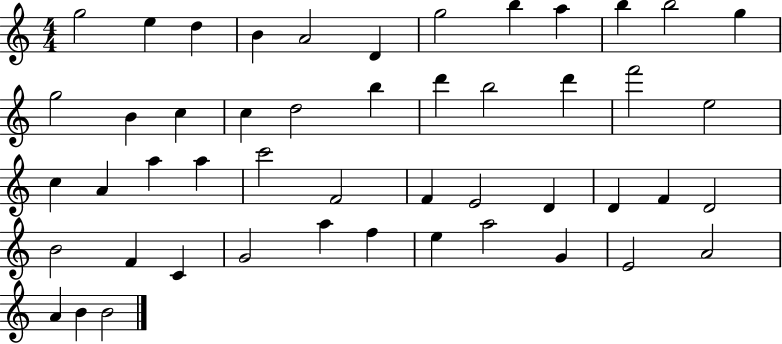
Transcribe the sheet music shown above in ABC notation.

X:1
T:
M:4/4
L:1/8
K:C
g4 e2 d2 | B2 A4 D2 | g4 b2 a2 | b2 b4 g2 |
g4 B2 c2 | c2 d4 b2 | d'2 b4 d'2 | f'4 e4 |
c2 A2 a2 a2 | c'4 F4 | F2 E4 D2 | D2 F2 D4 |
B4 F2 C2 | G4 a2 f2 | e2 a4 G2 | E4 A4 |
A2 B2 B4 |]